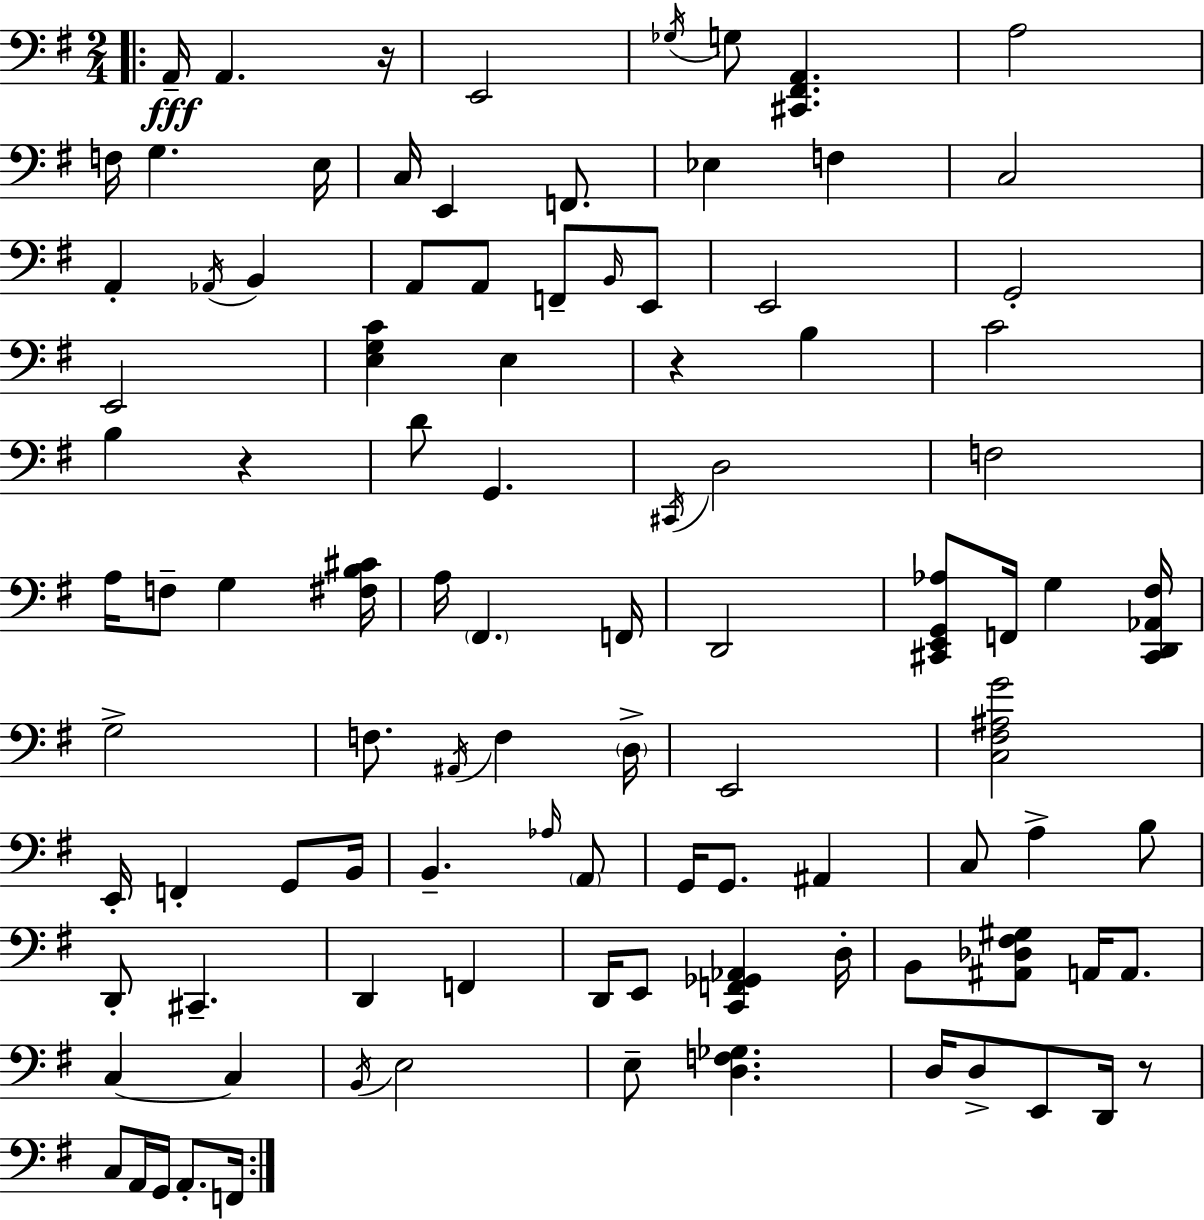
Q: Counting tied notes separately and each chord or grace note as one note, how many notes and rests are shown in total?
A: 100